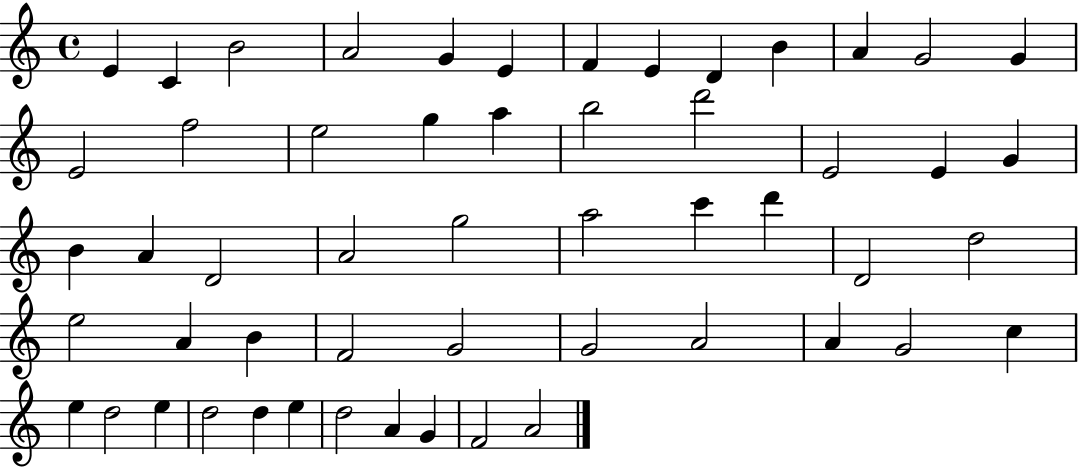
{
  \clef treble
  \time 4/4
  \defaultTimeSignature
  \key c \major
  e'4 c'4 b'2 | a'2 g'4 e'4 | f'4 e'4 d'4 b'4 | a'4 g'2 g'4 | \break e'2 f''2 | e''2 g''4 a''4 | b''2 d'''2 | e'2 e'4 g'4 | \break b'4 a'4 d'2 | a'2 g''2 | a''2 c'''4 d'''4 | d'2 d''2 | \break e''2 a'4 b'4 | f'2 g'2 | g'2 a'2 | a'4 g'2 c''4 | \break e''4 d''2 e''4 | d''2 d''4 e''4 | d''2 a'4 g'4 | f'2 a'2 | \break \bar "|."
}